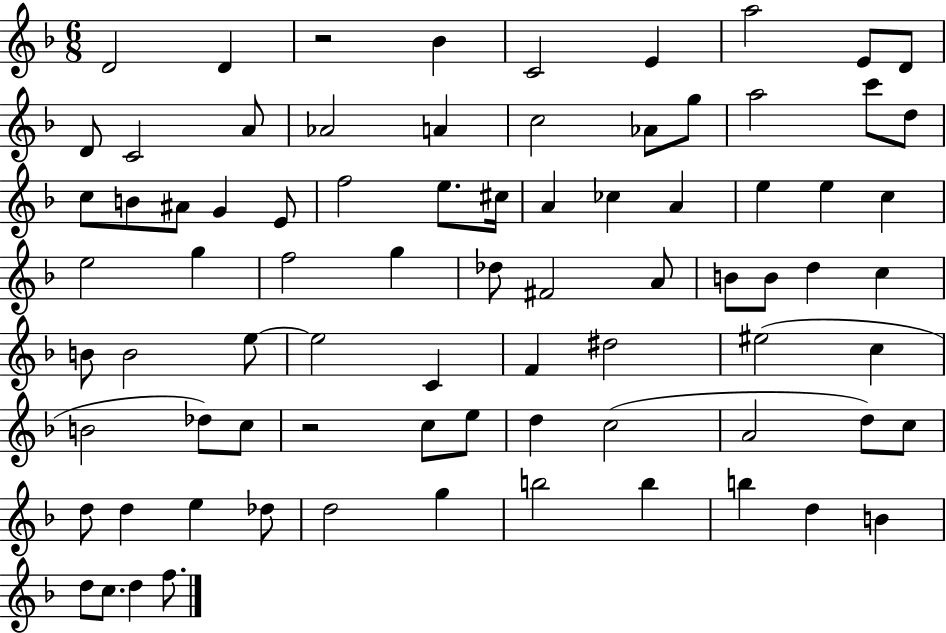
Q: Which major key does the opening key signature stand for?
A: F major